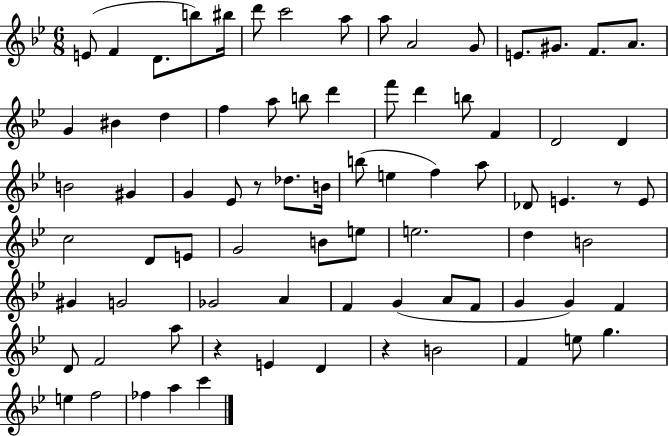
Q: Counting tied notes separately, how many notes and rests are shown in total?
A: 79